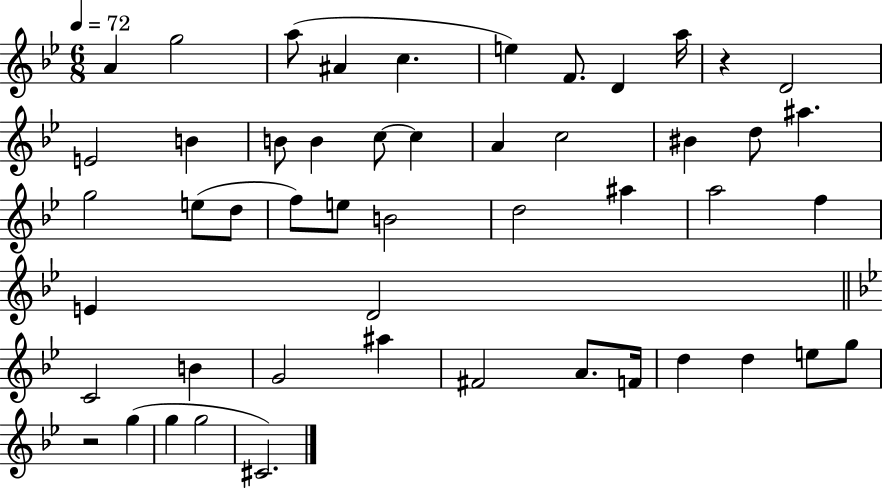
{
  \clef treble
  \numericTimeSignature
  \time 6/8
  \key bes \major
  \tempo 4 = 72
  a'4 g''2 | a''8( ais'4 c''4. | e''4) f'8. d'4 a''16 | r4 d'2 | \break e'2 b'4 | b'8 b'4 c''8~ c''4 | a'4 c''2 | bis'4 d''8 ais''4. | \break g''2 e''8( d''8 | f''8) e''8 b'2 | d''2 ais''4 | a''2 f''4 | \break e'4 d'2 | \bar "||" \break \key bes \major c'2 b'4 | g'2 ais''4 | fis'2 a'8. f'16 | d''4 d''4 e''8 g''8 | \break r2 g''4( | g''4 g''2 | cis'2.) | \bar "|."
}